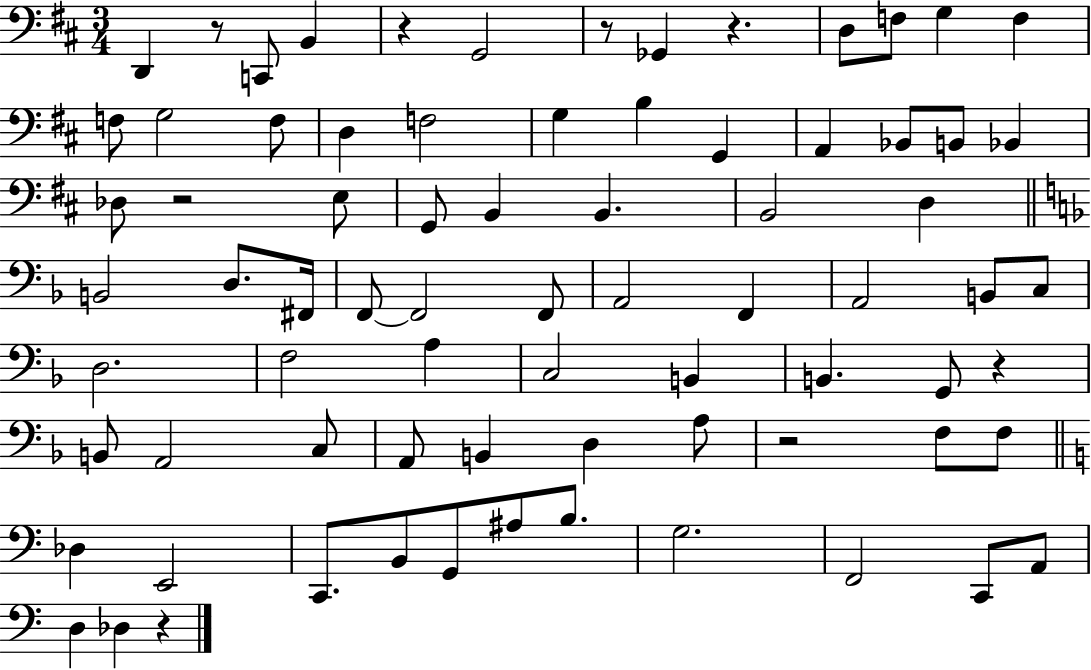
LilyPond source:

{
  \clef bass
  \numericTimeSignature
  \time 3/4
  \key d \major
  d,4 r8 c,8 b,4 | r4 g,2 | r8 ges,4 r4. | d8 f8 g4 f4 | \break f8 g2 f8 | d4 f2 | g4 b4 g,4 | a,4 bes,8 b,8 bes,4 | \break des8 r2 e8 | g,8 b,4 b,4. | b,2 d4 | \bar "||" \break \key f \major b,2 d8. fis,16 | f,8~ f,2 f,8 | a,2 f,4 | a,2 b,8 c8 | \break d2. | f2 a4 | c2 b,4 | b,4. g,8 r4 | \break b,8 a,2 c8 | a,8 b,4 d4 a8 | r2 f8 f8 | \bar "||" \break \key c \major des4 e,2 | c,8. b,8 g,8 ais8 b8. | g2. | f,2 c,8 a,8 | \break d4 des4 r4 | \bar "|."
}